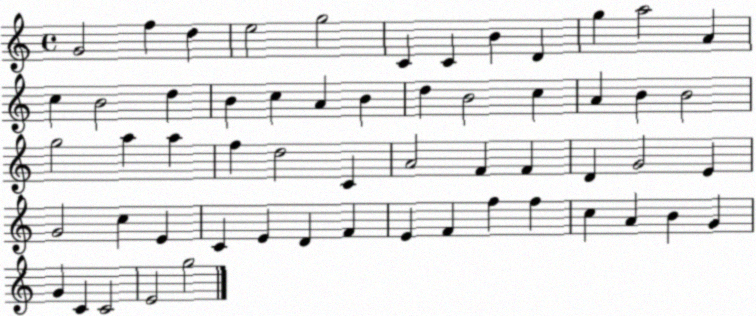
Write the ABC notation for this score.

X:1
T:
M:C
L:1/8
K:C
G4 f2 d2 | e4 g4 | C2 C2 B2 D2 | g2 a4 A2 |
c2 B4 d2 | B2 c2 A2 B2 | d2 B4 c2 | A2 B2 B4 |
g4 a2 a2 | f2 d4 C2 | A4 F2 F2 | D2 G4 E2 |
G4 c2 E2 | C2 E2 D2 F2 | E2 F2 f2 f2 | c2 A2 B2 G2 |
G2 C2 C4 | E4 g4 |]